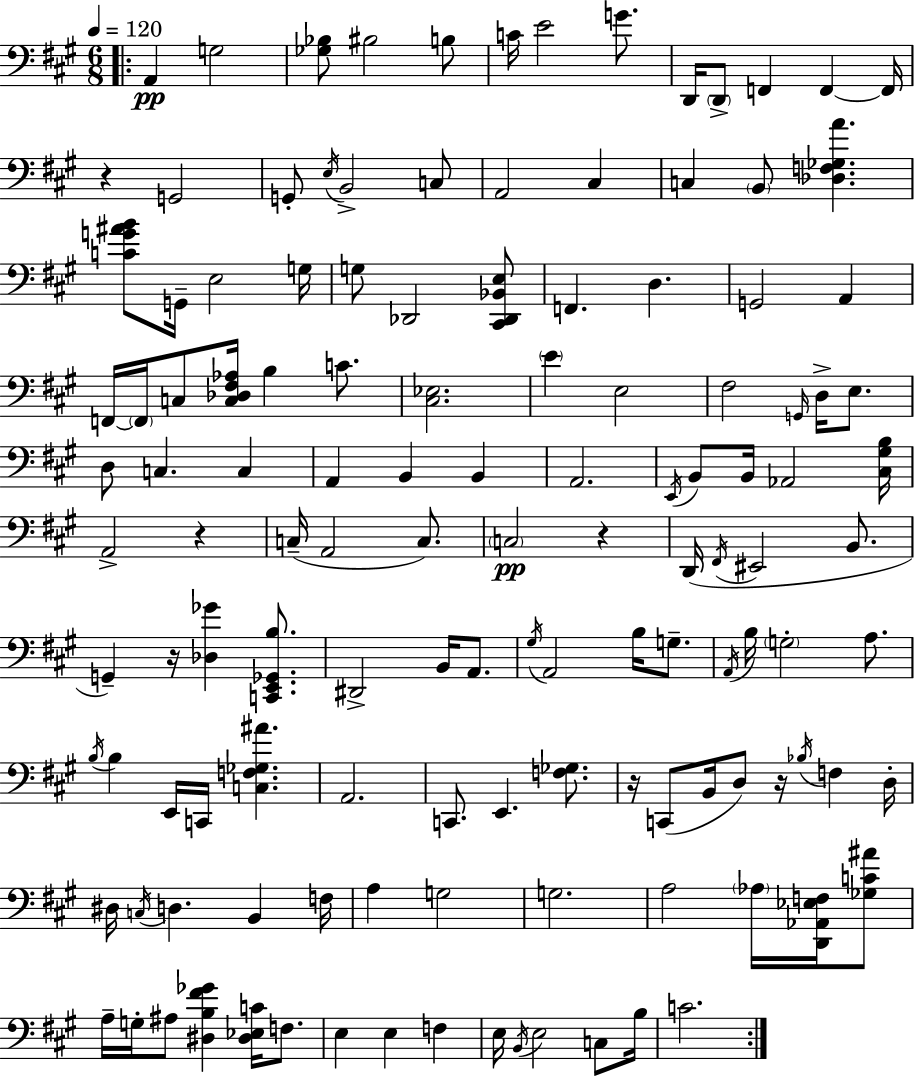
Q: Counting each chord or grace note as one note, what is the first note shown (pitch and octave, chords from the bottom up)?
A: A2